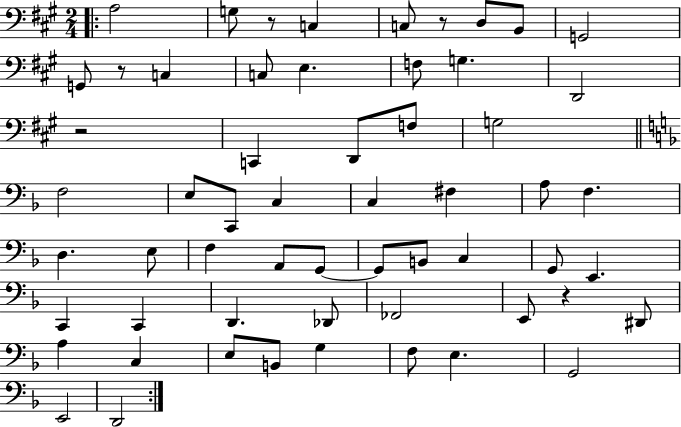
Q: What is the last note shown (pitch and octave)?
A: D2